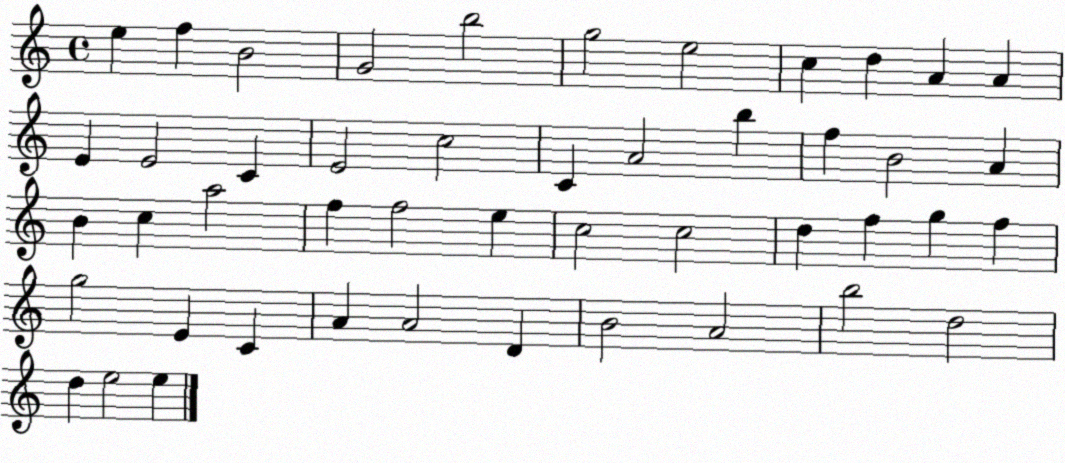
X:1
T:
M:C
L:1/8
K:C
e2 f2 B4 | G4 b4 | g4 e4 | c2 d2 A2 A2 |
E2 E4 C2 | E4 c4 | C2 A4 b2 | f2 B4 A2 |
B2 c2 a4 | f2 f4 e2 | c4 c4 | d2 f2 g2 f2 |
g4 E2 C2 | A2 A4 D2 | B4 A4 | b4 d4 |
d2 e4 e2 |]